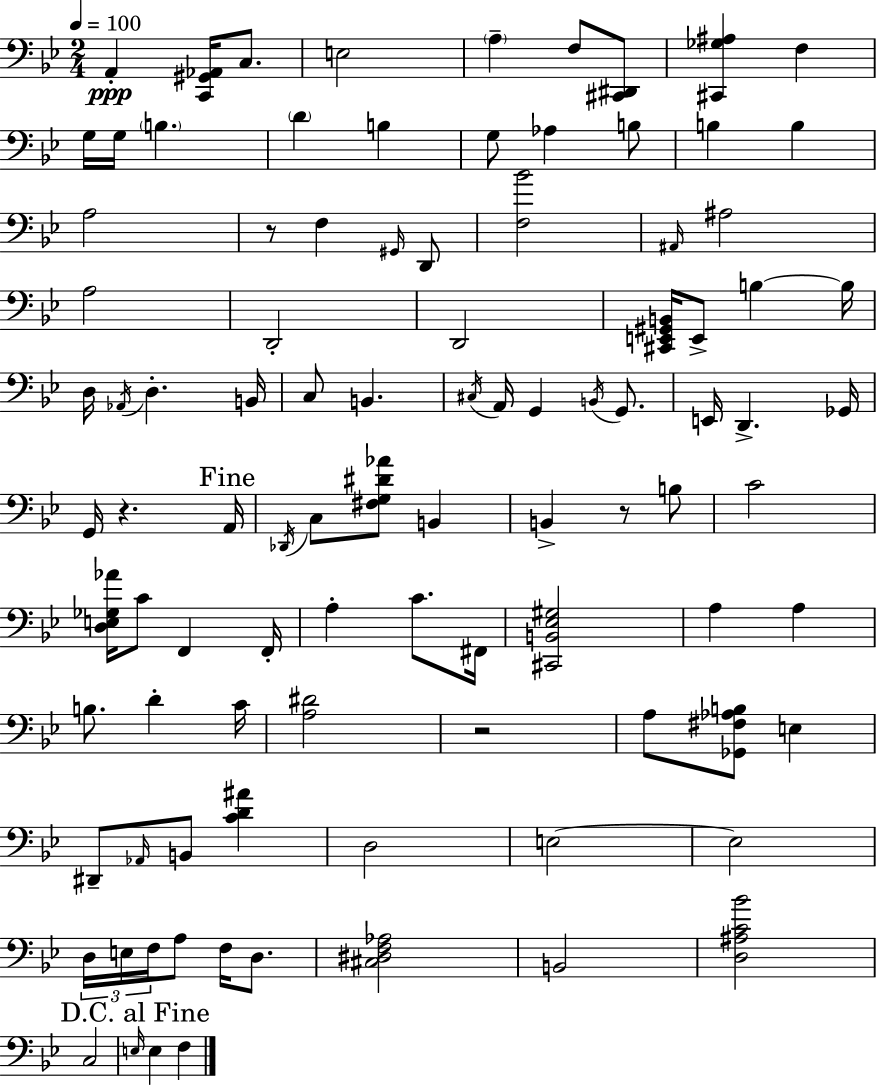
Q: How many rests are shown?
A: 4